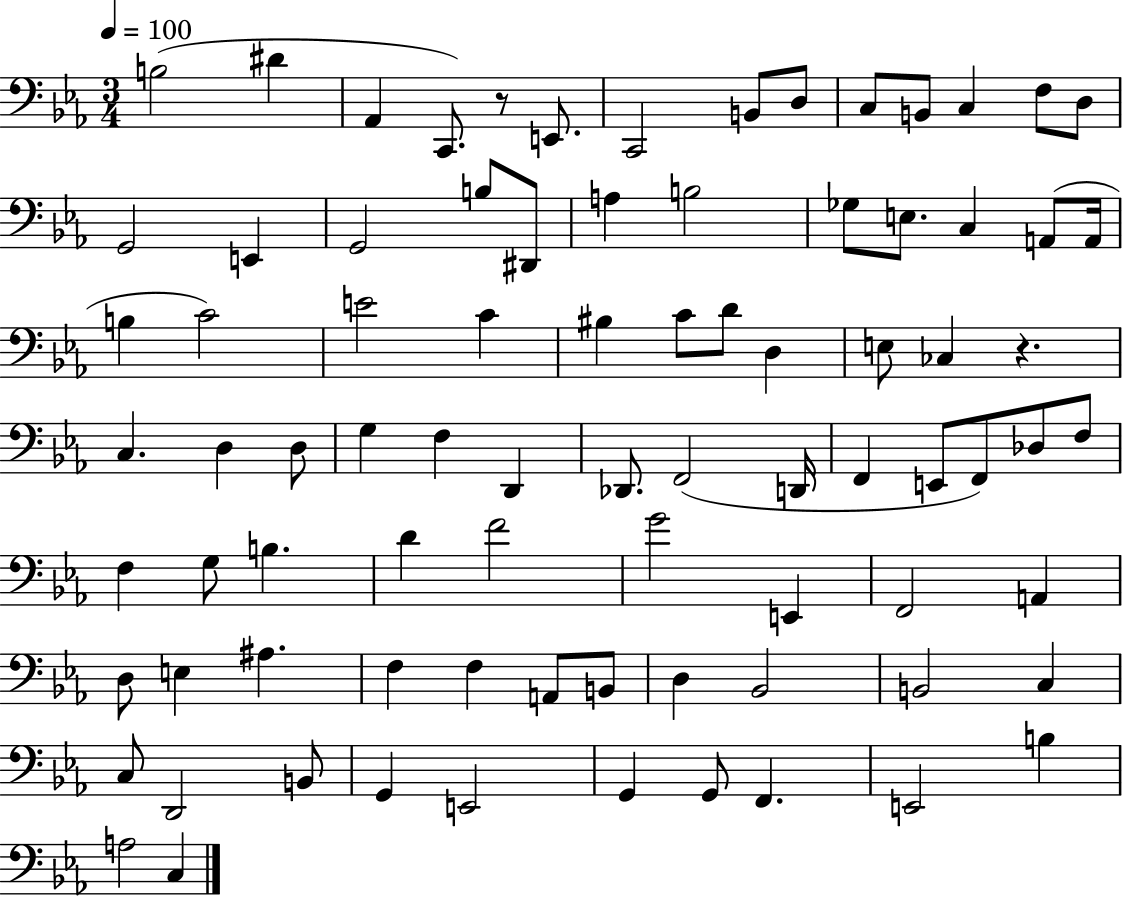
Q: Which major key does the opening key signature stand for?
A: Eb major